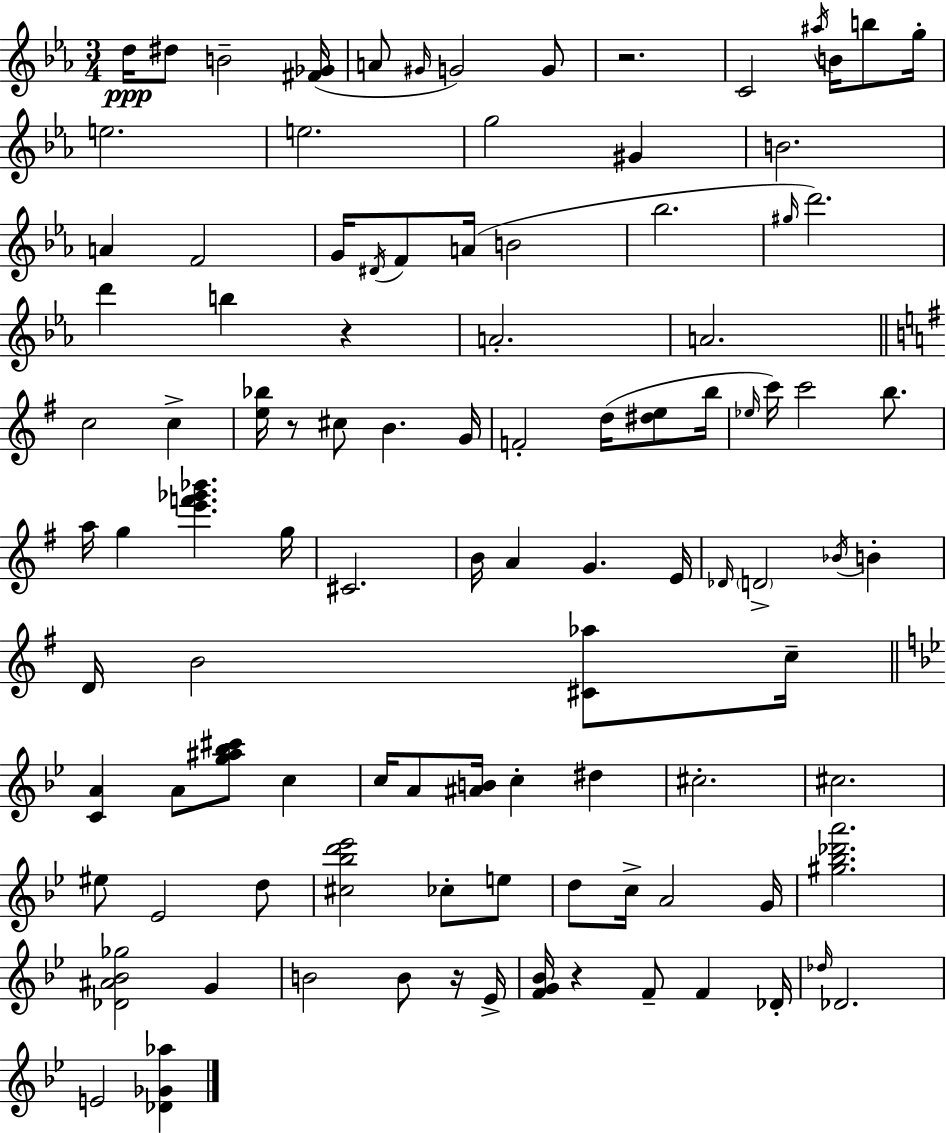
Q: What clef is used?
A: treble